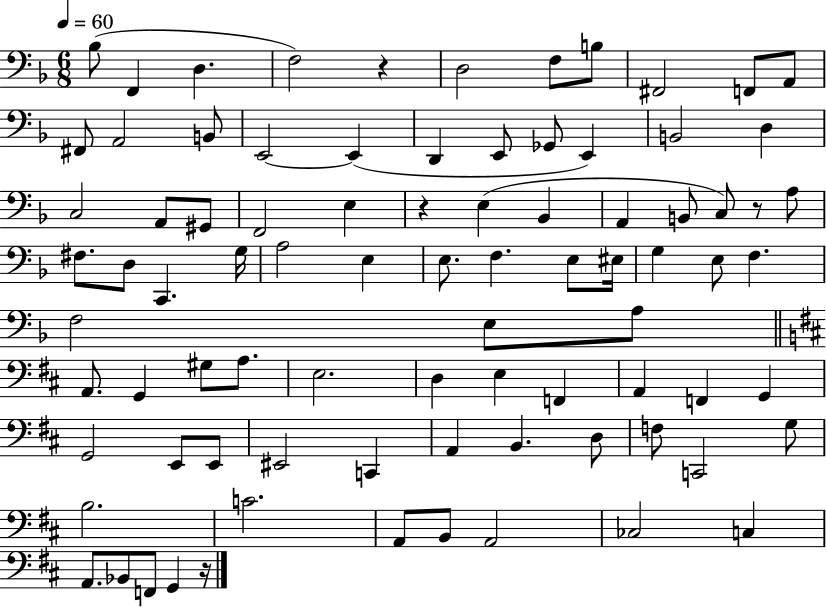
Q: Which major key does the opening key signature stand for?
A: F major